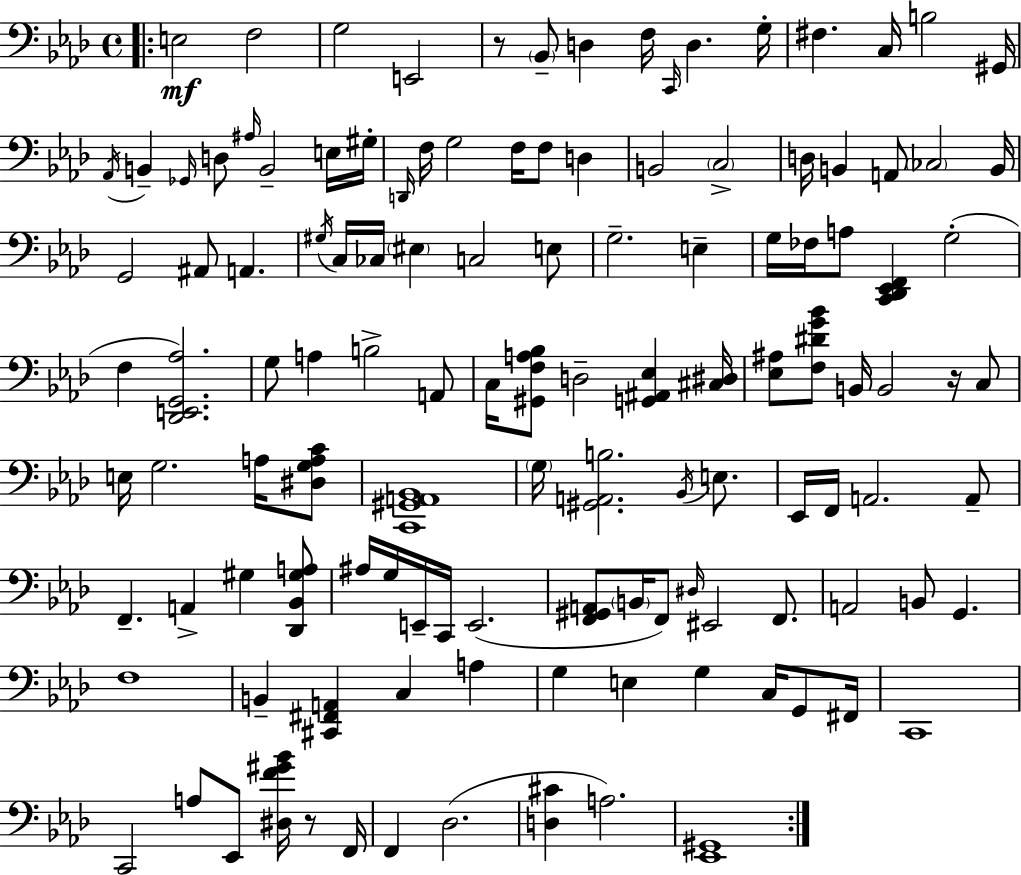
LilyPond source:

{
  \clef bass
  \time 4/4
  \defaultTimeSignature
  \key aes \major
  \repeat volta 2 { \bar ".|:" e2\mf f2 | g2 e,2 | r8 \parenthesize bes,8-- d4 f16 \grace { c,16 } d4. g16-. | fis4. c16 b2 gis,16 | \break \acciaccatura { aes,16 } b,4-- \grace { ges,16 } d8 \grace { ais16 } b,2-- e16 gis16-. | \grace { d,16 } f16 g2 f16 f8 d4 | b,2 \parenthesize c2-> | d16 b,4 a,8 \parenthesize ces2 b,16 | \break g,2 ais,8 a,4. | \acciaccatura { gis16 } c16 ces16 \parenthesize eis4 c2 e8 | g2.-- e4-- | g16 fes16 a8 <c, des, ees, f,>4 g2-.( | \break f4 <des, e, g, aes>2.) | g8 a4 b2-> a,8 | c16 <gis, f a bes>8 d2-- <g, ais, ees>4 <cis dis>16 | <ees ais>8 <f dis' g' bes'>8 b,16 b,2 r16 c8 | \break e16 g2. a16 <dis g a c'>8 | <c, gis, a, bes,>1 | \parenthesize g16 <gis, a, b>2. \acciaccatura { bes,16 } e8. | ees,16 f,16 a,2. a,8-- | \break f,4.-- a,4-> gis4 <des, bes, gis a>8 | ais16 g16 e,16-- c,16 e,2.( | <f, gis, a,>8 \parenthesize b,16 f,8) \grace { dis16 } eis,2 f,8. | a,2 b,8 g,4. | \break f1 | b,4-- <cis, fis, a,>4 c4 a4 | g4 e4 g4 c16 g,8 fis,16 | c,1 | \break c,2 a8 ees,8 <dis f' gis' bes'>16 r8 f,16 | f,4 des2.( | <d cis'>4 a2.) | <ees, gis,>1 | \break }
}